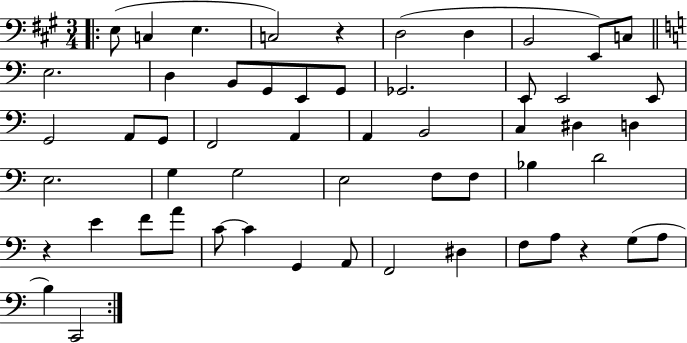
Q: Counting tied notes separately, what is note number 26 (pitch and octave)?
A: B2